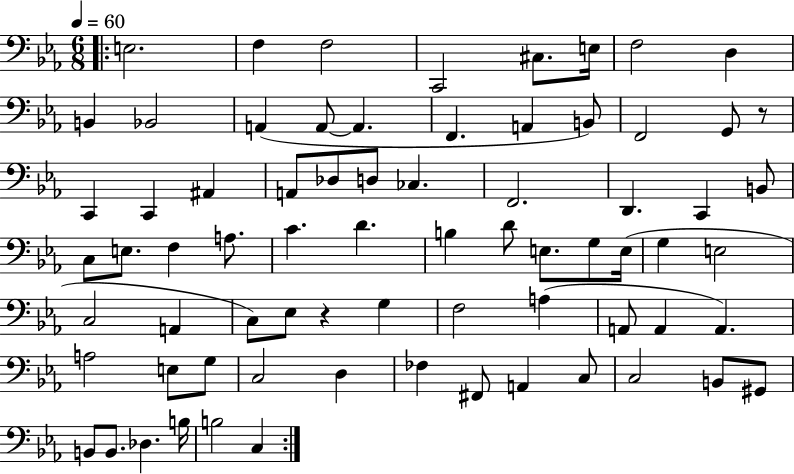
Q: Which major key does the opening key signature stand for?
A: Eb major